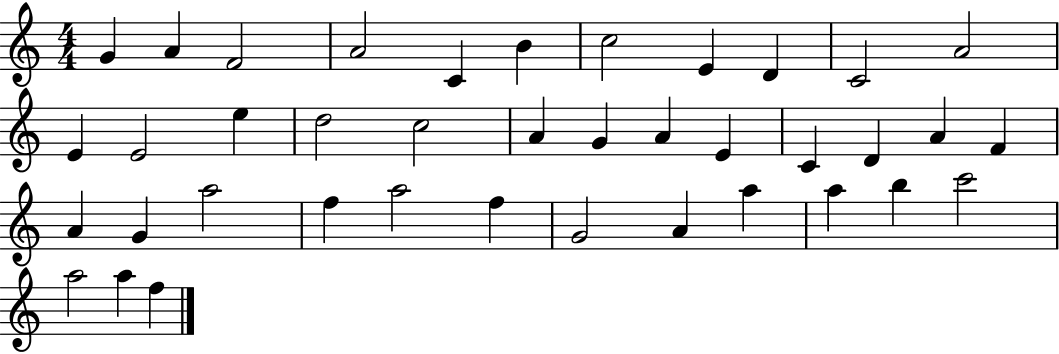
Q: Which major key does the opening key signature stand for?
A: C major